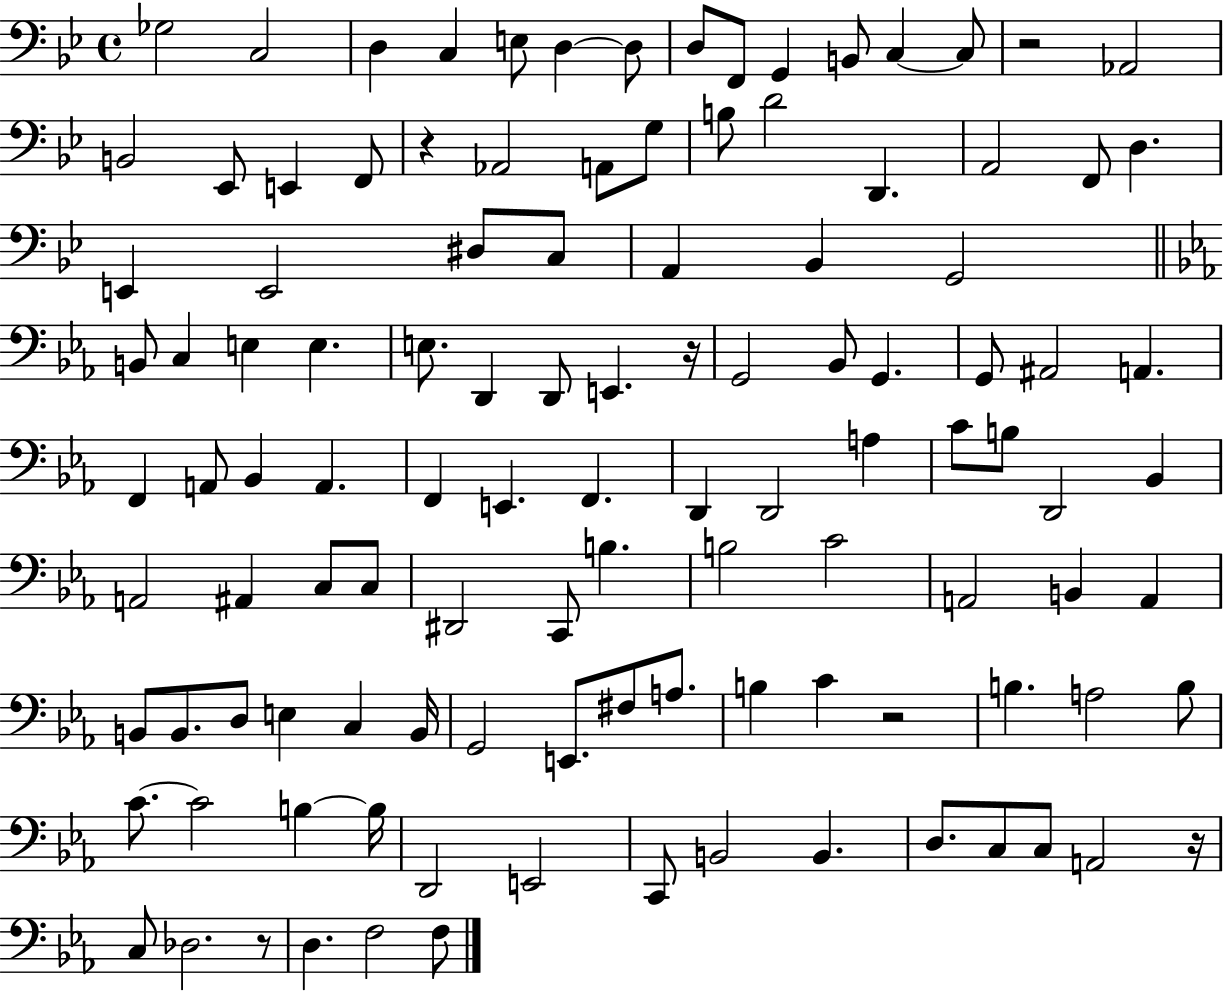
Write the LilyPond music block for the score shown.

{
  \clef bass
  \time 4/4
  \defaultTimeSignature
  \key bes \major
  ges2 c2 | d4 c4 e8 d4~ d8 | d8 f,8 g,4 b,8 c4~ c8 | r2 aes,2 | \break b,2 ees,8 e,4 f,8 | r4 aes,2 a,8 g8 | b8 d'2 d,4. | a,2 f,8 d4. | \break e,4 e,2 dis8 c8 | a,4 bes,4 g,2 | \bar "||" \break \key ees \major b,8 c4 e4 e4. | e8. d,4 d,8 e,4. r16 | g,2 bes,8 g,4. | g,8 ais,2 a,4. | \break f,4 a,8 bes,4 a,4. | f,4 e,4. f,4. | d,4 d,2 a4 | c'8 b8 d,2 bes,4 | \break a,2 ais,4 c8 c8 | dis,2 c,8 b4. | b2 c'2 | a,2 b,4 a,4 | \break b,8 b,8. d8 e4 c4 b,16 | g,2 e,8. fis8 a8. | b4 c'4 r2 | b4. a2 b8 | \break c'8.~ c'2 b4~ b16 | d,2 e,2 | c,8 b,2 b,4. | d8. c8 c8 a,2 r16 | \break c8 des2. r8 | d4. f2 f8 | \bar "|."
}